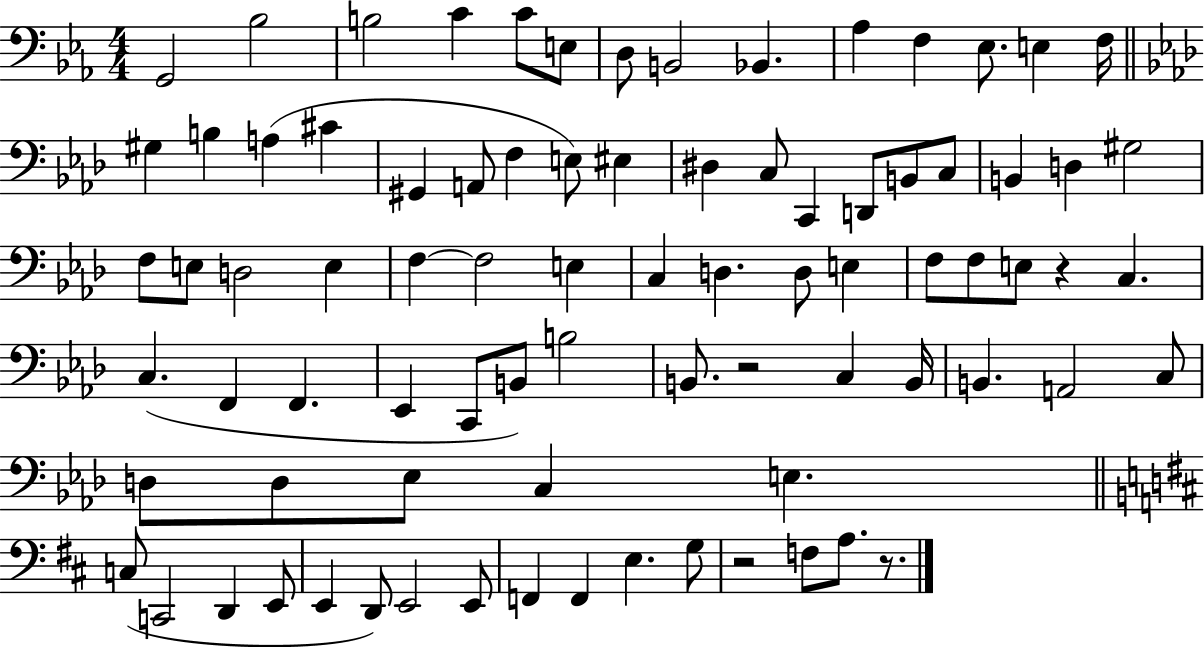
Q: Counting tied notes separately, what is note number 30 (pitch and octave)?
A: B2